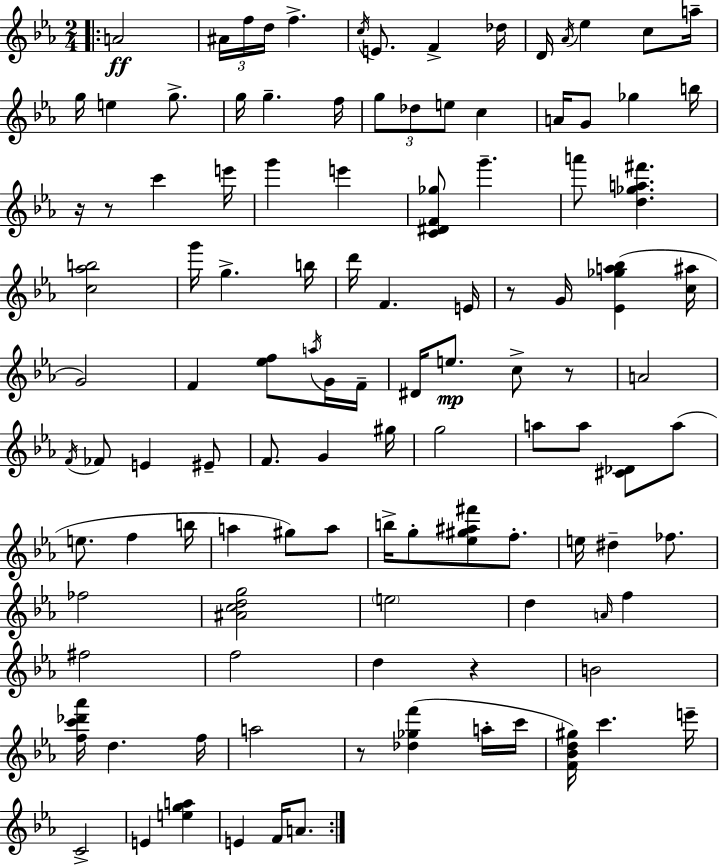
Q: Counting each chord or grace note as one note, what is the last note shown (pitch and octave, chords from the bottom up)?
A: A4